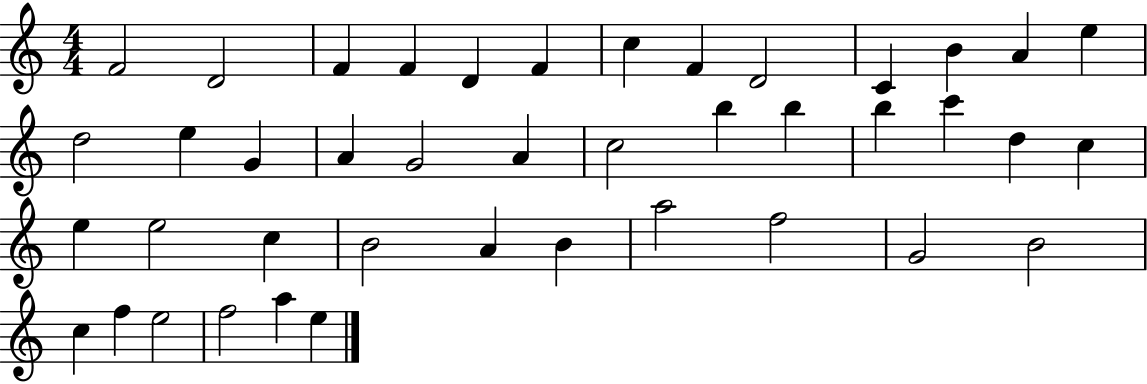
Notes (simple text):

F4/h D4/h F4/q F4/q D4/q F4/q C5/q F4/q D4/h C4/q B4/q A4/q E5/q D5/h E5/q G4/q A4/q G4/h A4/q C5/h B5/q B5/q B5/q C6/q D5/q C5/q E5/q E5/h C5/q B4/h A4/q B4/q A5/h F5/h G4/h B4/h C5/q F5/q E5/h F5/h A5/q E5/q